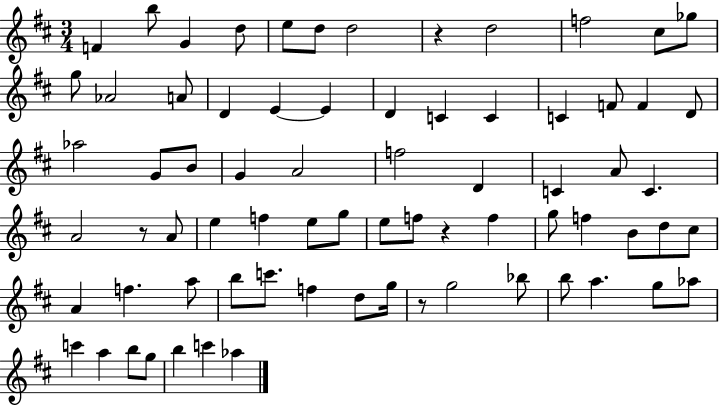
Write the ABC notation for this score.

X:1
T:
M:3/4
L:1/8
K:D
=F2 b G2 d | e d d4 | z2 d4 | =f4 c _g |
g _A4 =A | D2 E2- E2 | D2 =C2 =C2 | =C2 =F =F2 D |
_a4 G B | G2 A4 | =f4 D2 | =C2 A =C3 |
A4 z A | e2 =f2 e g | e =f z2 =f2 | g =f2 B d c |
A2 =f3 a | b =c'3/2 =f2 d g/2 | z g4 _b | b a3 g _a |
=c'2 a2 b g | b2 =c'2 _a2 |]